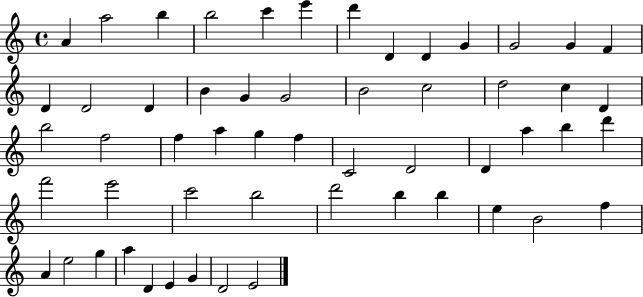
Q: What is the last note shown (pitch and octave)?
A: E4